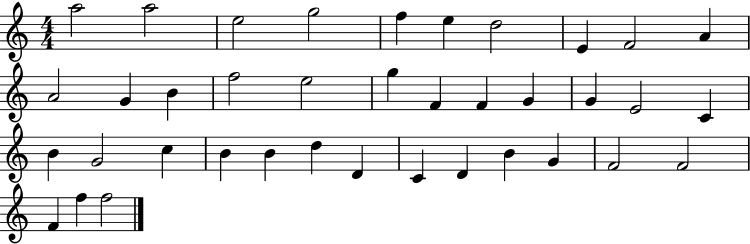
{
  \clef treble
  \numericTimeSignature
  \time 4/4
  \key c \major
  a''2 a''2 | e''2 g''2 | f''4 e''4 d''2 | e'4 f'2 a'4 | \break a'2 g'4 b'4 | f''2 e''2 | g''4 f'4 f'4 g'4 | g'4 e'2 c'4 | \break b'4 g'2 c''4 | b'4 b'4 d''4 d'4 | c'4 d'4 b'4 g'4 | f'2 f'2 | \break f'4 f''4 f''2 | \bar "|."
}